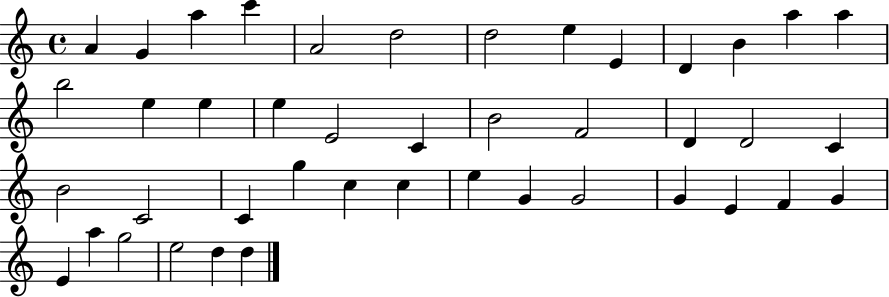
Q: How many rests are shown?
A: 0